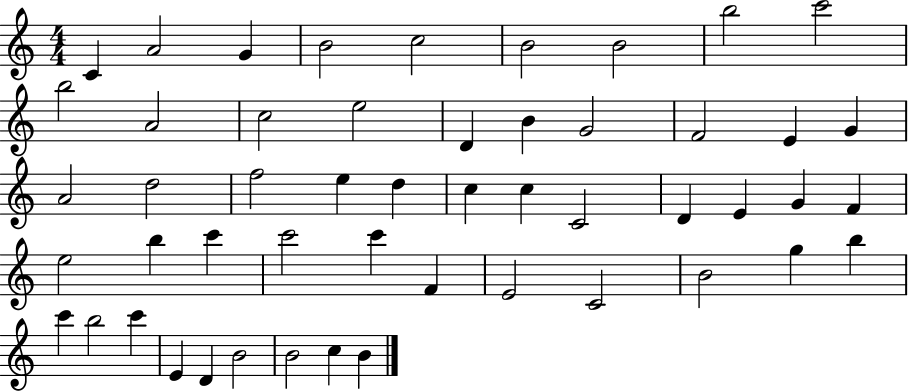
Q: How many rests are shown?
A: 0